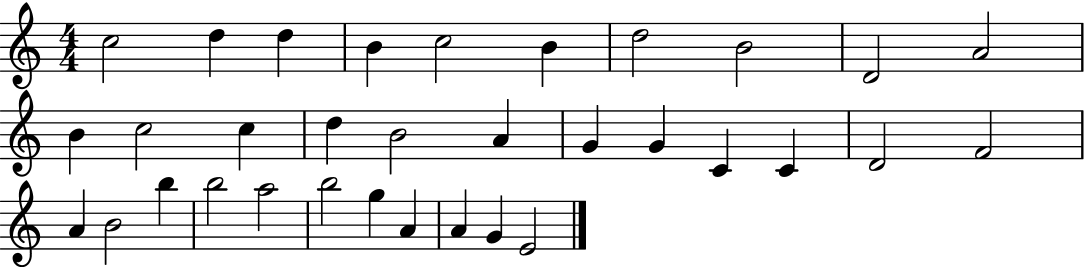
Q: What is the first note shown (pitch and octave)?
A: C5